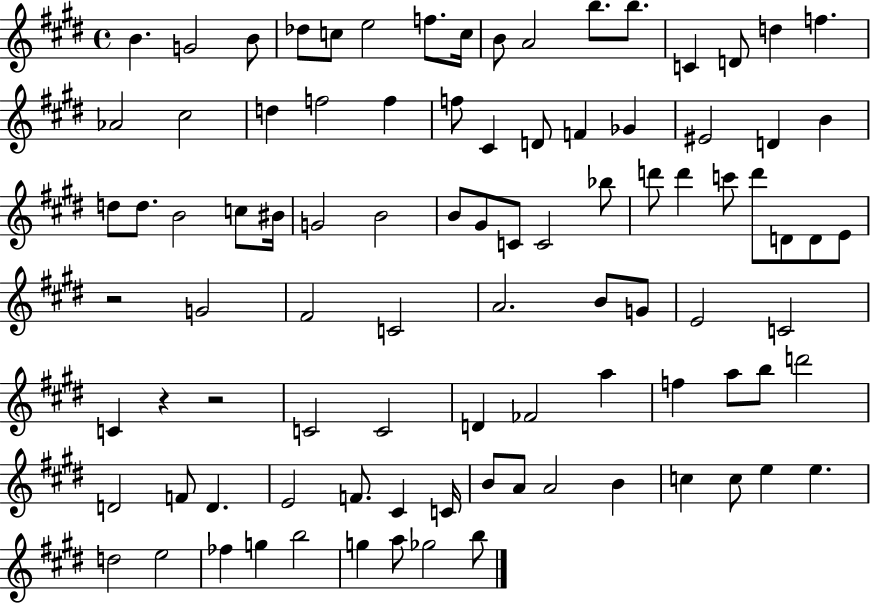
{
  \clef treble
  \time 4/4
  \defaultTimeSignature
  \key e \major
  b'4. g'2 b'8 | des''8 c''8 e''2 f''8. c''16 | b'8 a'2 b''8. b''8. | c'4 d'8 d''4 f''4. | \break aes'2 cis''2 | d''4 f''2 f''4 | f''8 cis'4 d'8 f'4 ges'4 | eis'2 d'4 b'4 | \break d''8 d''8. b'2 c''8 bis'16 | g'2 b'2 | b'8 gis'8 c'8 c'2 bes''8 | d'''8 d'''4 c'''8 d'''8 d'8 d'8 e'8 | \break r2 g'2 | fis'2 c'2 | a'2. b'8 g'8 | e'2 c'2 | \break c'4 r4 r2 | c'2 c'2 | d'4 fes'2 a''4 | f''4 a''8 b''8 d'''2 | \break d'2 f'8 d'4. | e'2 f'8. cis'4 c'16 | b'8 a'8 a'2 b'4 | c''4 c''8 e''4 e''4. | \break d''2 e''2 | fes''4 g''4 b''2 | g''4 a''8 ges''2 b''8 | \bar "|."
}